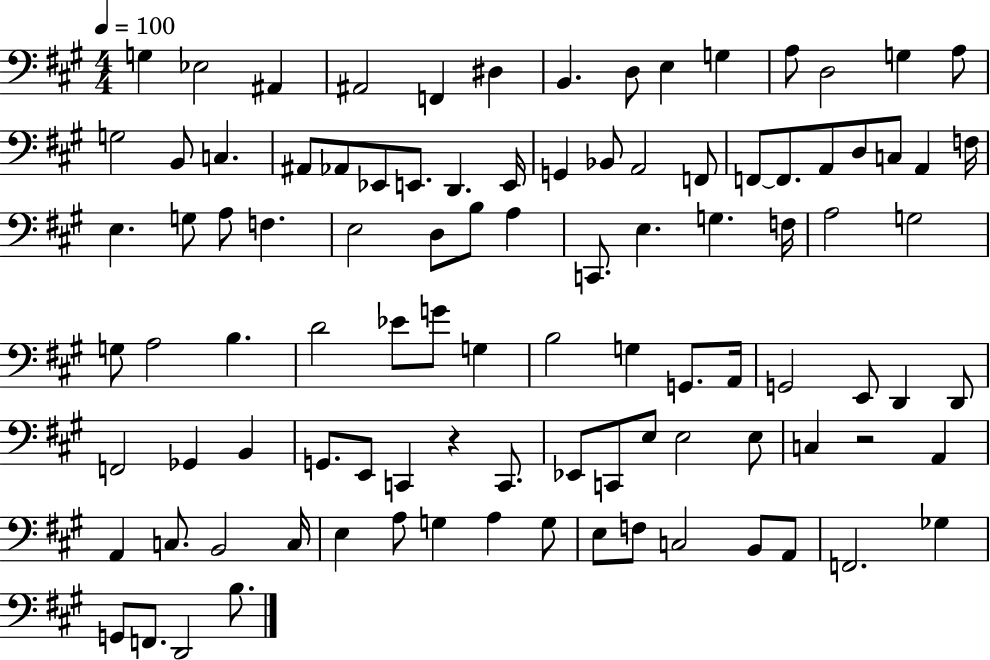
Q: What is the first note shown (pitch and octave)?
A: G3